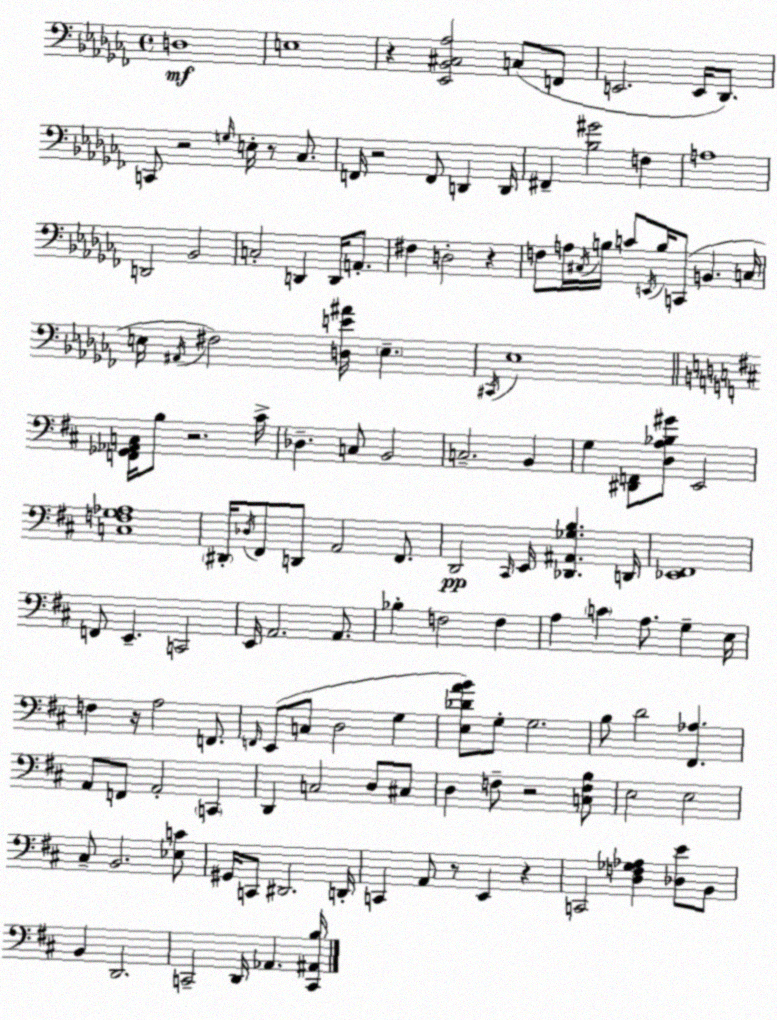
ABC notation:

X:1
T:
M:C
L:1/8
K:Abm clef=bass
!mf!=D,8 | =E,8 | z2 [E,,B,,^C,A,]4 (=C, =F,, | =E,,6 =E,,/2 D,,3/2) |
=C,, z4 {=G,/2} .=E,/2 z _C,3/2 | =F,,/2 z4 =F,, =D,,2 =D,,/2 | !tenuto!^F,,2 [B,^G]4 =F,2 | =A,8 |
=D,,4 B,,4 | .=C,4 =D,,2 =D,,/2 .=A,,3/2 | ^F,2 .=D,4 z2 | =F, =A,/2 {/^C,/2} =B,/2 =C {/=E,,/2} =B,/2 (=C,, =B,,3 =C,/2 |
=E,/2 {/^A,,/2} ^F,4) [=D,=E^A]/2 !tenuto!=E,3 | {/^C,,/2} E,8 ||
K:D clef=bass
[=F,,_G,,_A,,=C,]/2 B, z6 !accent!^C/2 | !tenuto!_D,3 =C, B,,4 | !tenuto!=C,6 B,,2 | G,2 [^D,,=F,,] [=D,A,_B,^G] E,,4 |
[=C,=F,G,_A,]8 | .^D,,/2 {/_D,/2} F,, =D,, A,,4 F,,3/2 | !pp!D,,4 {C,,/2} E,,/2 [_D,,^A,,_G,B,]3 =D,,/2 | [_E,,F,,]8 |
=F,, !tenuto!E,,3 =C,,4 | E,,/2 A,,6 A,,3/2 | ._B,2 =F,4 =F,2 | A,2 =C2 A,3/2 !tenuto!G,2 E,/2 |
=F,2 z/2 A,4 =F,,3/2 | {=F,,/2} (E,, =C, D,4 G,2 | [E,_DAB]) .G, G,6 | B, D4 [F,,_A,]3 |
A,, =F,, .A,,4 =C,,2 | D,,2 =C,4 D, ^C, | D,2 !tenuto!=F, z4 [=C,=F,B,] | E,4 E,4 |
!tenuto!C, B,,6 [_E,=C] | ^G,,/2 =C,, ^D,,6 .=D,,/2 | =C,,2 A,, z E,,2 z2 | =C,,4 [D,=F,_G,_A,]2 [_D,E] B,, |
B,,2 D,,6 | !tenuto!=C,,4 D,,/2 _A,,3 [=C,,^A,,B,]/2 |]